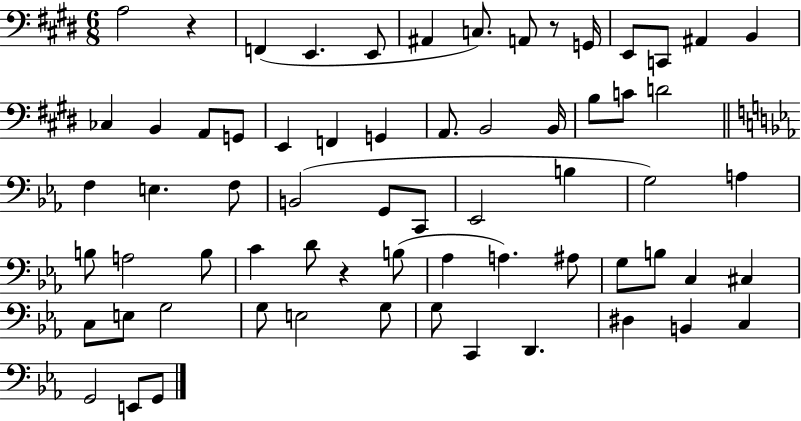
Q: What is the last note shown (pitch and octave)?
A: G2